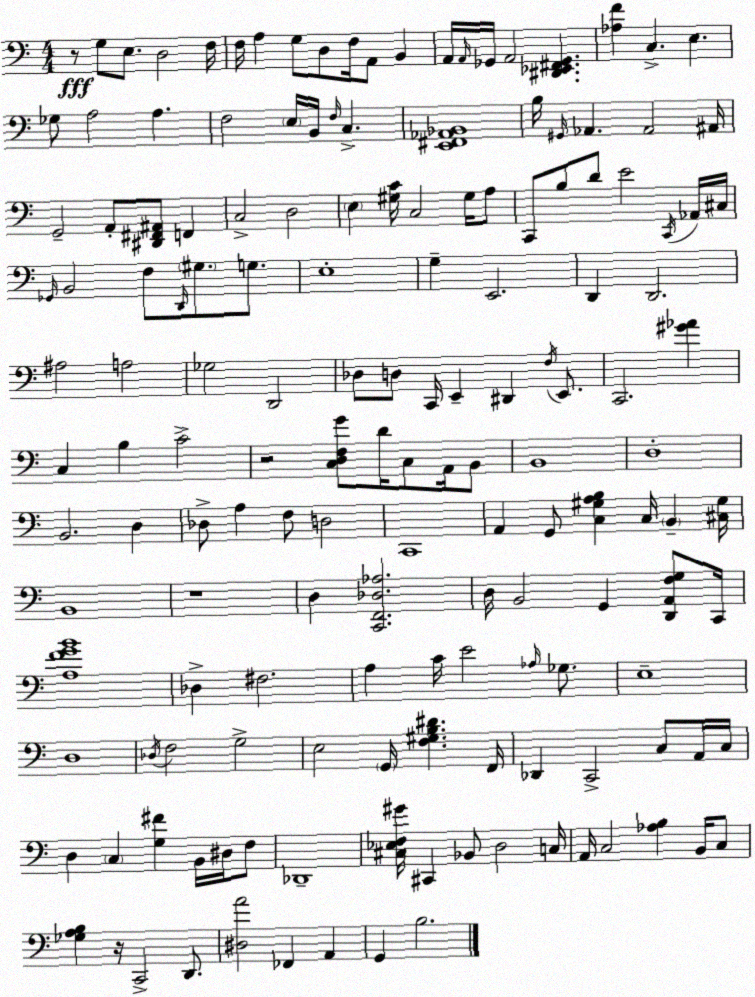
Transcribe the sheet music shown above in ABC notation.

X:1
T:
M:4/4
L:1/8
K:C clef=bass
!fff!z G, E,3/2 D,4 F,/2 | F,/2 A,2 G, D, F,/2 A,, B,,2 | A,,/2 {A,,/2} _G,,/2 A,,4 [^D,,_E,,^F,,_G,,]3 | [_A,F]2 !accent!C,3 E,3 |
_G, A,4 A,3 | F,4 E,/2 B,,/2 {F,/2} !accent!C,3 | [E,,^F,,_A,,_B,,]8 | B,/2 {^G,,/2} _A,,3 _A,,4 ^A,,/2 |
!tenuto!G,,4 .A,, [^D,,^F,,^A,,] =F,,2 | !accent!C,4 D,4 | E,2 [^G,C]/2 C,4 ^G,/2 A, | C,, B, D E4 {/C,,/2} _A,,/2 ^C,/2 |
{_G,,/2} B,,4 F, {D,,/2} ^G,3/2 =G,3/2 | .E,8 | !tenuto!G,2 E,,6 | D,,2 D,,6 |
^A,4 =A,4 | _G,4 D,,4 | _D, =D, C,,/2 !tenuto!E,,2 ^D,,2 {/F,/2} E,,3/2 | C,,6 [^G_A]2 |
C,2 B,2 !accent!C4 | z4 [C,D,F,G] D/2 C, A,,/2 B,, | B,,8 | .D,8 |
B,,6 D,2 | !accent!_D, A,2 F, =D,4 | C,,8 | A,,2 G,, [C,^G,A,B,]2 C,/2 !tenuto!B,,2 [^C,^G,]/2 |
B,,8 | z8 | D,2 [C,,F,,_D,_A,]6 | D,/2 B,,4 G,,2 [D,,A,,F,G,] C,,/2 |
[A,FGB]8 | !accent!_D,2 ^F,6 | A,2 C/2 E4 {_A,/2} _G,3/2 | !tenuto!E,8 |
D,8 | {/_D,/2} F,4 !accent!G,4 | E,4 G,,/2 [F,^G,B,^D]3 F,,/2 | _D,,2 !accent!C,,4 C, A,,/2 C,/2 |
D,2 C,2 [G,^F]2 B,,/2 ^D,/2 =F, | !tenuto!_D,,8 | [^C,_E,F,^G]/2 ^C,,2 _B,, D,4 =C,/2 | A,,/2 C,4 [_A,B,]2 B,,/2 C, |
[_G,A,B,]2 z/2 !accent!C,,4 D,,3/2 | [^D,A]4 _F,,2 A,,2 | G,,2 B,6 |]